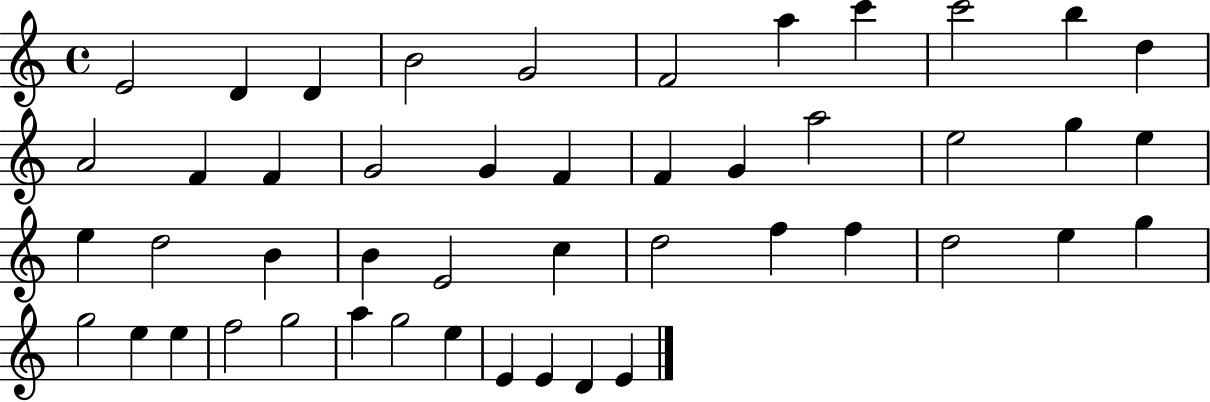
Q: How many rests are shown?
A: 0